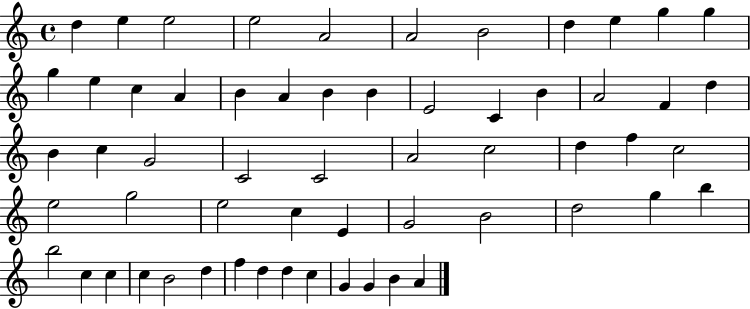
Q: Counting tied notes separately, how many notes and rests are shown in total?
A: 59